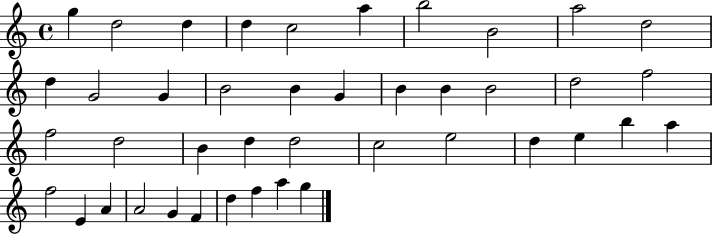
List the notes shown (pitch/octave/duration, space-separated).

G5/q D5/h D5/q D5/q C5/h A5/q B5/h B4/h A5/h D5/h D5/q G4/h G4/q B4/h B4/q G4/q B4/q B4/q B4/h D5/h F5/h F5/h D5/h B4/q D5/q D5/h C5/h E5/h D5/q E5/q B5/q A5/q F5/h E4/q A4/q A4/h G4/q F4/q D5/q F5/q A5/q G5/q